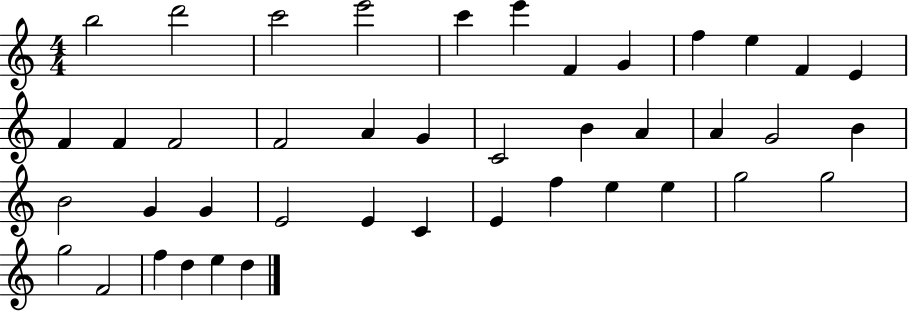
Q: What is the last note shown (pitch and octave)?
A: D5